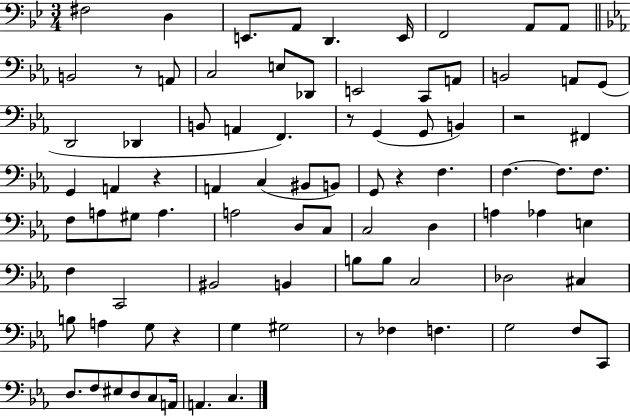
{
  \clef bass
  \numericTimeSignature
  \time 3/4
  \key bes \major
  fis2 d4 | e,8. a,8 d,4. e,16 | f,2 a,8 a,8 | \bar "||" \break \key ees \major b,2 r8 a,8 | c2 e8 des,8 | e,2 c,8 a,8 | b,2 a,8 g,8( | \break d,2 des,4 | b,8 a,4 f,4.) | r8 g,4( g,8 b,4) | r2 fis,4 | \break g,4 a,4 r4 | a,4 c4( bis,8 b,8) | g,8 r4 f4. | f4.~ f8. f8. | \break f8 a8 gis8 a4. | a2 d8 c8 | c2 d4 | a4 aes4 e4 | \break f4 c,2 | bis,2 b,4 | b8 b8 c2 | des2 cis4 | \break b8 a4 g8 r4 | g4 gis2 | r8 fes4 f4. | g2 f8 c,8 | \break d8. f8 eis8 d8 c8 a,16 | a,4. c4. | \bar "|."
}